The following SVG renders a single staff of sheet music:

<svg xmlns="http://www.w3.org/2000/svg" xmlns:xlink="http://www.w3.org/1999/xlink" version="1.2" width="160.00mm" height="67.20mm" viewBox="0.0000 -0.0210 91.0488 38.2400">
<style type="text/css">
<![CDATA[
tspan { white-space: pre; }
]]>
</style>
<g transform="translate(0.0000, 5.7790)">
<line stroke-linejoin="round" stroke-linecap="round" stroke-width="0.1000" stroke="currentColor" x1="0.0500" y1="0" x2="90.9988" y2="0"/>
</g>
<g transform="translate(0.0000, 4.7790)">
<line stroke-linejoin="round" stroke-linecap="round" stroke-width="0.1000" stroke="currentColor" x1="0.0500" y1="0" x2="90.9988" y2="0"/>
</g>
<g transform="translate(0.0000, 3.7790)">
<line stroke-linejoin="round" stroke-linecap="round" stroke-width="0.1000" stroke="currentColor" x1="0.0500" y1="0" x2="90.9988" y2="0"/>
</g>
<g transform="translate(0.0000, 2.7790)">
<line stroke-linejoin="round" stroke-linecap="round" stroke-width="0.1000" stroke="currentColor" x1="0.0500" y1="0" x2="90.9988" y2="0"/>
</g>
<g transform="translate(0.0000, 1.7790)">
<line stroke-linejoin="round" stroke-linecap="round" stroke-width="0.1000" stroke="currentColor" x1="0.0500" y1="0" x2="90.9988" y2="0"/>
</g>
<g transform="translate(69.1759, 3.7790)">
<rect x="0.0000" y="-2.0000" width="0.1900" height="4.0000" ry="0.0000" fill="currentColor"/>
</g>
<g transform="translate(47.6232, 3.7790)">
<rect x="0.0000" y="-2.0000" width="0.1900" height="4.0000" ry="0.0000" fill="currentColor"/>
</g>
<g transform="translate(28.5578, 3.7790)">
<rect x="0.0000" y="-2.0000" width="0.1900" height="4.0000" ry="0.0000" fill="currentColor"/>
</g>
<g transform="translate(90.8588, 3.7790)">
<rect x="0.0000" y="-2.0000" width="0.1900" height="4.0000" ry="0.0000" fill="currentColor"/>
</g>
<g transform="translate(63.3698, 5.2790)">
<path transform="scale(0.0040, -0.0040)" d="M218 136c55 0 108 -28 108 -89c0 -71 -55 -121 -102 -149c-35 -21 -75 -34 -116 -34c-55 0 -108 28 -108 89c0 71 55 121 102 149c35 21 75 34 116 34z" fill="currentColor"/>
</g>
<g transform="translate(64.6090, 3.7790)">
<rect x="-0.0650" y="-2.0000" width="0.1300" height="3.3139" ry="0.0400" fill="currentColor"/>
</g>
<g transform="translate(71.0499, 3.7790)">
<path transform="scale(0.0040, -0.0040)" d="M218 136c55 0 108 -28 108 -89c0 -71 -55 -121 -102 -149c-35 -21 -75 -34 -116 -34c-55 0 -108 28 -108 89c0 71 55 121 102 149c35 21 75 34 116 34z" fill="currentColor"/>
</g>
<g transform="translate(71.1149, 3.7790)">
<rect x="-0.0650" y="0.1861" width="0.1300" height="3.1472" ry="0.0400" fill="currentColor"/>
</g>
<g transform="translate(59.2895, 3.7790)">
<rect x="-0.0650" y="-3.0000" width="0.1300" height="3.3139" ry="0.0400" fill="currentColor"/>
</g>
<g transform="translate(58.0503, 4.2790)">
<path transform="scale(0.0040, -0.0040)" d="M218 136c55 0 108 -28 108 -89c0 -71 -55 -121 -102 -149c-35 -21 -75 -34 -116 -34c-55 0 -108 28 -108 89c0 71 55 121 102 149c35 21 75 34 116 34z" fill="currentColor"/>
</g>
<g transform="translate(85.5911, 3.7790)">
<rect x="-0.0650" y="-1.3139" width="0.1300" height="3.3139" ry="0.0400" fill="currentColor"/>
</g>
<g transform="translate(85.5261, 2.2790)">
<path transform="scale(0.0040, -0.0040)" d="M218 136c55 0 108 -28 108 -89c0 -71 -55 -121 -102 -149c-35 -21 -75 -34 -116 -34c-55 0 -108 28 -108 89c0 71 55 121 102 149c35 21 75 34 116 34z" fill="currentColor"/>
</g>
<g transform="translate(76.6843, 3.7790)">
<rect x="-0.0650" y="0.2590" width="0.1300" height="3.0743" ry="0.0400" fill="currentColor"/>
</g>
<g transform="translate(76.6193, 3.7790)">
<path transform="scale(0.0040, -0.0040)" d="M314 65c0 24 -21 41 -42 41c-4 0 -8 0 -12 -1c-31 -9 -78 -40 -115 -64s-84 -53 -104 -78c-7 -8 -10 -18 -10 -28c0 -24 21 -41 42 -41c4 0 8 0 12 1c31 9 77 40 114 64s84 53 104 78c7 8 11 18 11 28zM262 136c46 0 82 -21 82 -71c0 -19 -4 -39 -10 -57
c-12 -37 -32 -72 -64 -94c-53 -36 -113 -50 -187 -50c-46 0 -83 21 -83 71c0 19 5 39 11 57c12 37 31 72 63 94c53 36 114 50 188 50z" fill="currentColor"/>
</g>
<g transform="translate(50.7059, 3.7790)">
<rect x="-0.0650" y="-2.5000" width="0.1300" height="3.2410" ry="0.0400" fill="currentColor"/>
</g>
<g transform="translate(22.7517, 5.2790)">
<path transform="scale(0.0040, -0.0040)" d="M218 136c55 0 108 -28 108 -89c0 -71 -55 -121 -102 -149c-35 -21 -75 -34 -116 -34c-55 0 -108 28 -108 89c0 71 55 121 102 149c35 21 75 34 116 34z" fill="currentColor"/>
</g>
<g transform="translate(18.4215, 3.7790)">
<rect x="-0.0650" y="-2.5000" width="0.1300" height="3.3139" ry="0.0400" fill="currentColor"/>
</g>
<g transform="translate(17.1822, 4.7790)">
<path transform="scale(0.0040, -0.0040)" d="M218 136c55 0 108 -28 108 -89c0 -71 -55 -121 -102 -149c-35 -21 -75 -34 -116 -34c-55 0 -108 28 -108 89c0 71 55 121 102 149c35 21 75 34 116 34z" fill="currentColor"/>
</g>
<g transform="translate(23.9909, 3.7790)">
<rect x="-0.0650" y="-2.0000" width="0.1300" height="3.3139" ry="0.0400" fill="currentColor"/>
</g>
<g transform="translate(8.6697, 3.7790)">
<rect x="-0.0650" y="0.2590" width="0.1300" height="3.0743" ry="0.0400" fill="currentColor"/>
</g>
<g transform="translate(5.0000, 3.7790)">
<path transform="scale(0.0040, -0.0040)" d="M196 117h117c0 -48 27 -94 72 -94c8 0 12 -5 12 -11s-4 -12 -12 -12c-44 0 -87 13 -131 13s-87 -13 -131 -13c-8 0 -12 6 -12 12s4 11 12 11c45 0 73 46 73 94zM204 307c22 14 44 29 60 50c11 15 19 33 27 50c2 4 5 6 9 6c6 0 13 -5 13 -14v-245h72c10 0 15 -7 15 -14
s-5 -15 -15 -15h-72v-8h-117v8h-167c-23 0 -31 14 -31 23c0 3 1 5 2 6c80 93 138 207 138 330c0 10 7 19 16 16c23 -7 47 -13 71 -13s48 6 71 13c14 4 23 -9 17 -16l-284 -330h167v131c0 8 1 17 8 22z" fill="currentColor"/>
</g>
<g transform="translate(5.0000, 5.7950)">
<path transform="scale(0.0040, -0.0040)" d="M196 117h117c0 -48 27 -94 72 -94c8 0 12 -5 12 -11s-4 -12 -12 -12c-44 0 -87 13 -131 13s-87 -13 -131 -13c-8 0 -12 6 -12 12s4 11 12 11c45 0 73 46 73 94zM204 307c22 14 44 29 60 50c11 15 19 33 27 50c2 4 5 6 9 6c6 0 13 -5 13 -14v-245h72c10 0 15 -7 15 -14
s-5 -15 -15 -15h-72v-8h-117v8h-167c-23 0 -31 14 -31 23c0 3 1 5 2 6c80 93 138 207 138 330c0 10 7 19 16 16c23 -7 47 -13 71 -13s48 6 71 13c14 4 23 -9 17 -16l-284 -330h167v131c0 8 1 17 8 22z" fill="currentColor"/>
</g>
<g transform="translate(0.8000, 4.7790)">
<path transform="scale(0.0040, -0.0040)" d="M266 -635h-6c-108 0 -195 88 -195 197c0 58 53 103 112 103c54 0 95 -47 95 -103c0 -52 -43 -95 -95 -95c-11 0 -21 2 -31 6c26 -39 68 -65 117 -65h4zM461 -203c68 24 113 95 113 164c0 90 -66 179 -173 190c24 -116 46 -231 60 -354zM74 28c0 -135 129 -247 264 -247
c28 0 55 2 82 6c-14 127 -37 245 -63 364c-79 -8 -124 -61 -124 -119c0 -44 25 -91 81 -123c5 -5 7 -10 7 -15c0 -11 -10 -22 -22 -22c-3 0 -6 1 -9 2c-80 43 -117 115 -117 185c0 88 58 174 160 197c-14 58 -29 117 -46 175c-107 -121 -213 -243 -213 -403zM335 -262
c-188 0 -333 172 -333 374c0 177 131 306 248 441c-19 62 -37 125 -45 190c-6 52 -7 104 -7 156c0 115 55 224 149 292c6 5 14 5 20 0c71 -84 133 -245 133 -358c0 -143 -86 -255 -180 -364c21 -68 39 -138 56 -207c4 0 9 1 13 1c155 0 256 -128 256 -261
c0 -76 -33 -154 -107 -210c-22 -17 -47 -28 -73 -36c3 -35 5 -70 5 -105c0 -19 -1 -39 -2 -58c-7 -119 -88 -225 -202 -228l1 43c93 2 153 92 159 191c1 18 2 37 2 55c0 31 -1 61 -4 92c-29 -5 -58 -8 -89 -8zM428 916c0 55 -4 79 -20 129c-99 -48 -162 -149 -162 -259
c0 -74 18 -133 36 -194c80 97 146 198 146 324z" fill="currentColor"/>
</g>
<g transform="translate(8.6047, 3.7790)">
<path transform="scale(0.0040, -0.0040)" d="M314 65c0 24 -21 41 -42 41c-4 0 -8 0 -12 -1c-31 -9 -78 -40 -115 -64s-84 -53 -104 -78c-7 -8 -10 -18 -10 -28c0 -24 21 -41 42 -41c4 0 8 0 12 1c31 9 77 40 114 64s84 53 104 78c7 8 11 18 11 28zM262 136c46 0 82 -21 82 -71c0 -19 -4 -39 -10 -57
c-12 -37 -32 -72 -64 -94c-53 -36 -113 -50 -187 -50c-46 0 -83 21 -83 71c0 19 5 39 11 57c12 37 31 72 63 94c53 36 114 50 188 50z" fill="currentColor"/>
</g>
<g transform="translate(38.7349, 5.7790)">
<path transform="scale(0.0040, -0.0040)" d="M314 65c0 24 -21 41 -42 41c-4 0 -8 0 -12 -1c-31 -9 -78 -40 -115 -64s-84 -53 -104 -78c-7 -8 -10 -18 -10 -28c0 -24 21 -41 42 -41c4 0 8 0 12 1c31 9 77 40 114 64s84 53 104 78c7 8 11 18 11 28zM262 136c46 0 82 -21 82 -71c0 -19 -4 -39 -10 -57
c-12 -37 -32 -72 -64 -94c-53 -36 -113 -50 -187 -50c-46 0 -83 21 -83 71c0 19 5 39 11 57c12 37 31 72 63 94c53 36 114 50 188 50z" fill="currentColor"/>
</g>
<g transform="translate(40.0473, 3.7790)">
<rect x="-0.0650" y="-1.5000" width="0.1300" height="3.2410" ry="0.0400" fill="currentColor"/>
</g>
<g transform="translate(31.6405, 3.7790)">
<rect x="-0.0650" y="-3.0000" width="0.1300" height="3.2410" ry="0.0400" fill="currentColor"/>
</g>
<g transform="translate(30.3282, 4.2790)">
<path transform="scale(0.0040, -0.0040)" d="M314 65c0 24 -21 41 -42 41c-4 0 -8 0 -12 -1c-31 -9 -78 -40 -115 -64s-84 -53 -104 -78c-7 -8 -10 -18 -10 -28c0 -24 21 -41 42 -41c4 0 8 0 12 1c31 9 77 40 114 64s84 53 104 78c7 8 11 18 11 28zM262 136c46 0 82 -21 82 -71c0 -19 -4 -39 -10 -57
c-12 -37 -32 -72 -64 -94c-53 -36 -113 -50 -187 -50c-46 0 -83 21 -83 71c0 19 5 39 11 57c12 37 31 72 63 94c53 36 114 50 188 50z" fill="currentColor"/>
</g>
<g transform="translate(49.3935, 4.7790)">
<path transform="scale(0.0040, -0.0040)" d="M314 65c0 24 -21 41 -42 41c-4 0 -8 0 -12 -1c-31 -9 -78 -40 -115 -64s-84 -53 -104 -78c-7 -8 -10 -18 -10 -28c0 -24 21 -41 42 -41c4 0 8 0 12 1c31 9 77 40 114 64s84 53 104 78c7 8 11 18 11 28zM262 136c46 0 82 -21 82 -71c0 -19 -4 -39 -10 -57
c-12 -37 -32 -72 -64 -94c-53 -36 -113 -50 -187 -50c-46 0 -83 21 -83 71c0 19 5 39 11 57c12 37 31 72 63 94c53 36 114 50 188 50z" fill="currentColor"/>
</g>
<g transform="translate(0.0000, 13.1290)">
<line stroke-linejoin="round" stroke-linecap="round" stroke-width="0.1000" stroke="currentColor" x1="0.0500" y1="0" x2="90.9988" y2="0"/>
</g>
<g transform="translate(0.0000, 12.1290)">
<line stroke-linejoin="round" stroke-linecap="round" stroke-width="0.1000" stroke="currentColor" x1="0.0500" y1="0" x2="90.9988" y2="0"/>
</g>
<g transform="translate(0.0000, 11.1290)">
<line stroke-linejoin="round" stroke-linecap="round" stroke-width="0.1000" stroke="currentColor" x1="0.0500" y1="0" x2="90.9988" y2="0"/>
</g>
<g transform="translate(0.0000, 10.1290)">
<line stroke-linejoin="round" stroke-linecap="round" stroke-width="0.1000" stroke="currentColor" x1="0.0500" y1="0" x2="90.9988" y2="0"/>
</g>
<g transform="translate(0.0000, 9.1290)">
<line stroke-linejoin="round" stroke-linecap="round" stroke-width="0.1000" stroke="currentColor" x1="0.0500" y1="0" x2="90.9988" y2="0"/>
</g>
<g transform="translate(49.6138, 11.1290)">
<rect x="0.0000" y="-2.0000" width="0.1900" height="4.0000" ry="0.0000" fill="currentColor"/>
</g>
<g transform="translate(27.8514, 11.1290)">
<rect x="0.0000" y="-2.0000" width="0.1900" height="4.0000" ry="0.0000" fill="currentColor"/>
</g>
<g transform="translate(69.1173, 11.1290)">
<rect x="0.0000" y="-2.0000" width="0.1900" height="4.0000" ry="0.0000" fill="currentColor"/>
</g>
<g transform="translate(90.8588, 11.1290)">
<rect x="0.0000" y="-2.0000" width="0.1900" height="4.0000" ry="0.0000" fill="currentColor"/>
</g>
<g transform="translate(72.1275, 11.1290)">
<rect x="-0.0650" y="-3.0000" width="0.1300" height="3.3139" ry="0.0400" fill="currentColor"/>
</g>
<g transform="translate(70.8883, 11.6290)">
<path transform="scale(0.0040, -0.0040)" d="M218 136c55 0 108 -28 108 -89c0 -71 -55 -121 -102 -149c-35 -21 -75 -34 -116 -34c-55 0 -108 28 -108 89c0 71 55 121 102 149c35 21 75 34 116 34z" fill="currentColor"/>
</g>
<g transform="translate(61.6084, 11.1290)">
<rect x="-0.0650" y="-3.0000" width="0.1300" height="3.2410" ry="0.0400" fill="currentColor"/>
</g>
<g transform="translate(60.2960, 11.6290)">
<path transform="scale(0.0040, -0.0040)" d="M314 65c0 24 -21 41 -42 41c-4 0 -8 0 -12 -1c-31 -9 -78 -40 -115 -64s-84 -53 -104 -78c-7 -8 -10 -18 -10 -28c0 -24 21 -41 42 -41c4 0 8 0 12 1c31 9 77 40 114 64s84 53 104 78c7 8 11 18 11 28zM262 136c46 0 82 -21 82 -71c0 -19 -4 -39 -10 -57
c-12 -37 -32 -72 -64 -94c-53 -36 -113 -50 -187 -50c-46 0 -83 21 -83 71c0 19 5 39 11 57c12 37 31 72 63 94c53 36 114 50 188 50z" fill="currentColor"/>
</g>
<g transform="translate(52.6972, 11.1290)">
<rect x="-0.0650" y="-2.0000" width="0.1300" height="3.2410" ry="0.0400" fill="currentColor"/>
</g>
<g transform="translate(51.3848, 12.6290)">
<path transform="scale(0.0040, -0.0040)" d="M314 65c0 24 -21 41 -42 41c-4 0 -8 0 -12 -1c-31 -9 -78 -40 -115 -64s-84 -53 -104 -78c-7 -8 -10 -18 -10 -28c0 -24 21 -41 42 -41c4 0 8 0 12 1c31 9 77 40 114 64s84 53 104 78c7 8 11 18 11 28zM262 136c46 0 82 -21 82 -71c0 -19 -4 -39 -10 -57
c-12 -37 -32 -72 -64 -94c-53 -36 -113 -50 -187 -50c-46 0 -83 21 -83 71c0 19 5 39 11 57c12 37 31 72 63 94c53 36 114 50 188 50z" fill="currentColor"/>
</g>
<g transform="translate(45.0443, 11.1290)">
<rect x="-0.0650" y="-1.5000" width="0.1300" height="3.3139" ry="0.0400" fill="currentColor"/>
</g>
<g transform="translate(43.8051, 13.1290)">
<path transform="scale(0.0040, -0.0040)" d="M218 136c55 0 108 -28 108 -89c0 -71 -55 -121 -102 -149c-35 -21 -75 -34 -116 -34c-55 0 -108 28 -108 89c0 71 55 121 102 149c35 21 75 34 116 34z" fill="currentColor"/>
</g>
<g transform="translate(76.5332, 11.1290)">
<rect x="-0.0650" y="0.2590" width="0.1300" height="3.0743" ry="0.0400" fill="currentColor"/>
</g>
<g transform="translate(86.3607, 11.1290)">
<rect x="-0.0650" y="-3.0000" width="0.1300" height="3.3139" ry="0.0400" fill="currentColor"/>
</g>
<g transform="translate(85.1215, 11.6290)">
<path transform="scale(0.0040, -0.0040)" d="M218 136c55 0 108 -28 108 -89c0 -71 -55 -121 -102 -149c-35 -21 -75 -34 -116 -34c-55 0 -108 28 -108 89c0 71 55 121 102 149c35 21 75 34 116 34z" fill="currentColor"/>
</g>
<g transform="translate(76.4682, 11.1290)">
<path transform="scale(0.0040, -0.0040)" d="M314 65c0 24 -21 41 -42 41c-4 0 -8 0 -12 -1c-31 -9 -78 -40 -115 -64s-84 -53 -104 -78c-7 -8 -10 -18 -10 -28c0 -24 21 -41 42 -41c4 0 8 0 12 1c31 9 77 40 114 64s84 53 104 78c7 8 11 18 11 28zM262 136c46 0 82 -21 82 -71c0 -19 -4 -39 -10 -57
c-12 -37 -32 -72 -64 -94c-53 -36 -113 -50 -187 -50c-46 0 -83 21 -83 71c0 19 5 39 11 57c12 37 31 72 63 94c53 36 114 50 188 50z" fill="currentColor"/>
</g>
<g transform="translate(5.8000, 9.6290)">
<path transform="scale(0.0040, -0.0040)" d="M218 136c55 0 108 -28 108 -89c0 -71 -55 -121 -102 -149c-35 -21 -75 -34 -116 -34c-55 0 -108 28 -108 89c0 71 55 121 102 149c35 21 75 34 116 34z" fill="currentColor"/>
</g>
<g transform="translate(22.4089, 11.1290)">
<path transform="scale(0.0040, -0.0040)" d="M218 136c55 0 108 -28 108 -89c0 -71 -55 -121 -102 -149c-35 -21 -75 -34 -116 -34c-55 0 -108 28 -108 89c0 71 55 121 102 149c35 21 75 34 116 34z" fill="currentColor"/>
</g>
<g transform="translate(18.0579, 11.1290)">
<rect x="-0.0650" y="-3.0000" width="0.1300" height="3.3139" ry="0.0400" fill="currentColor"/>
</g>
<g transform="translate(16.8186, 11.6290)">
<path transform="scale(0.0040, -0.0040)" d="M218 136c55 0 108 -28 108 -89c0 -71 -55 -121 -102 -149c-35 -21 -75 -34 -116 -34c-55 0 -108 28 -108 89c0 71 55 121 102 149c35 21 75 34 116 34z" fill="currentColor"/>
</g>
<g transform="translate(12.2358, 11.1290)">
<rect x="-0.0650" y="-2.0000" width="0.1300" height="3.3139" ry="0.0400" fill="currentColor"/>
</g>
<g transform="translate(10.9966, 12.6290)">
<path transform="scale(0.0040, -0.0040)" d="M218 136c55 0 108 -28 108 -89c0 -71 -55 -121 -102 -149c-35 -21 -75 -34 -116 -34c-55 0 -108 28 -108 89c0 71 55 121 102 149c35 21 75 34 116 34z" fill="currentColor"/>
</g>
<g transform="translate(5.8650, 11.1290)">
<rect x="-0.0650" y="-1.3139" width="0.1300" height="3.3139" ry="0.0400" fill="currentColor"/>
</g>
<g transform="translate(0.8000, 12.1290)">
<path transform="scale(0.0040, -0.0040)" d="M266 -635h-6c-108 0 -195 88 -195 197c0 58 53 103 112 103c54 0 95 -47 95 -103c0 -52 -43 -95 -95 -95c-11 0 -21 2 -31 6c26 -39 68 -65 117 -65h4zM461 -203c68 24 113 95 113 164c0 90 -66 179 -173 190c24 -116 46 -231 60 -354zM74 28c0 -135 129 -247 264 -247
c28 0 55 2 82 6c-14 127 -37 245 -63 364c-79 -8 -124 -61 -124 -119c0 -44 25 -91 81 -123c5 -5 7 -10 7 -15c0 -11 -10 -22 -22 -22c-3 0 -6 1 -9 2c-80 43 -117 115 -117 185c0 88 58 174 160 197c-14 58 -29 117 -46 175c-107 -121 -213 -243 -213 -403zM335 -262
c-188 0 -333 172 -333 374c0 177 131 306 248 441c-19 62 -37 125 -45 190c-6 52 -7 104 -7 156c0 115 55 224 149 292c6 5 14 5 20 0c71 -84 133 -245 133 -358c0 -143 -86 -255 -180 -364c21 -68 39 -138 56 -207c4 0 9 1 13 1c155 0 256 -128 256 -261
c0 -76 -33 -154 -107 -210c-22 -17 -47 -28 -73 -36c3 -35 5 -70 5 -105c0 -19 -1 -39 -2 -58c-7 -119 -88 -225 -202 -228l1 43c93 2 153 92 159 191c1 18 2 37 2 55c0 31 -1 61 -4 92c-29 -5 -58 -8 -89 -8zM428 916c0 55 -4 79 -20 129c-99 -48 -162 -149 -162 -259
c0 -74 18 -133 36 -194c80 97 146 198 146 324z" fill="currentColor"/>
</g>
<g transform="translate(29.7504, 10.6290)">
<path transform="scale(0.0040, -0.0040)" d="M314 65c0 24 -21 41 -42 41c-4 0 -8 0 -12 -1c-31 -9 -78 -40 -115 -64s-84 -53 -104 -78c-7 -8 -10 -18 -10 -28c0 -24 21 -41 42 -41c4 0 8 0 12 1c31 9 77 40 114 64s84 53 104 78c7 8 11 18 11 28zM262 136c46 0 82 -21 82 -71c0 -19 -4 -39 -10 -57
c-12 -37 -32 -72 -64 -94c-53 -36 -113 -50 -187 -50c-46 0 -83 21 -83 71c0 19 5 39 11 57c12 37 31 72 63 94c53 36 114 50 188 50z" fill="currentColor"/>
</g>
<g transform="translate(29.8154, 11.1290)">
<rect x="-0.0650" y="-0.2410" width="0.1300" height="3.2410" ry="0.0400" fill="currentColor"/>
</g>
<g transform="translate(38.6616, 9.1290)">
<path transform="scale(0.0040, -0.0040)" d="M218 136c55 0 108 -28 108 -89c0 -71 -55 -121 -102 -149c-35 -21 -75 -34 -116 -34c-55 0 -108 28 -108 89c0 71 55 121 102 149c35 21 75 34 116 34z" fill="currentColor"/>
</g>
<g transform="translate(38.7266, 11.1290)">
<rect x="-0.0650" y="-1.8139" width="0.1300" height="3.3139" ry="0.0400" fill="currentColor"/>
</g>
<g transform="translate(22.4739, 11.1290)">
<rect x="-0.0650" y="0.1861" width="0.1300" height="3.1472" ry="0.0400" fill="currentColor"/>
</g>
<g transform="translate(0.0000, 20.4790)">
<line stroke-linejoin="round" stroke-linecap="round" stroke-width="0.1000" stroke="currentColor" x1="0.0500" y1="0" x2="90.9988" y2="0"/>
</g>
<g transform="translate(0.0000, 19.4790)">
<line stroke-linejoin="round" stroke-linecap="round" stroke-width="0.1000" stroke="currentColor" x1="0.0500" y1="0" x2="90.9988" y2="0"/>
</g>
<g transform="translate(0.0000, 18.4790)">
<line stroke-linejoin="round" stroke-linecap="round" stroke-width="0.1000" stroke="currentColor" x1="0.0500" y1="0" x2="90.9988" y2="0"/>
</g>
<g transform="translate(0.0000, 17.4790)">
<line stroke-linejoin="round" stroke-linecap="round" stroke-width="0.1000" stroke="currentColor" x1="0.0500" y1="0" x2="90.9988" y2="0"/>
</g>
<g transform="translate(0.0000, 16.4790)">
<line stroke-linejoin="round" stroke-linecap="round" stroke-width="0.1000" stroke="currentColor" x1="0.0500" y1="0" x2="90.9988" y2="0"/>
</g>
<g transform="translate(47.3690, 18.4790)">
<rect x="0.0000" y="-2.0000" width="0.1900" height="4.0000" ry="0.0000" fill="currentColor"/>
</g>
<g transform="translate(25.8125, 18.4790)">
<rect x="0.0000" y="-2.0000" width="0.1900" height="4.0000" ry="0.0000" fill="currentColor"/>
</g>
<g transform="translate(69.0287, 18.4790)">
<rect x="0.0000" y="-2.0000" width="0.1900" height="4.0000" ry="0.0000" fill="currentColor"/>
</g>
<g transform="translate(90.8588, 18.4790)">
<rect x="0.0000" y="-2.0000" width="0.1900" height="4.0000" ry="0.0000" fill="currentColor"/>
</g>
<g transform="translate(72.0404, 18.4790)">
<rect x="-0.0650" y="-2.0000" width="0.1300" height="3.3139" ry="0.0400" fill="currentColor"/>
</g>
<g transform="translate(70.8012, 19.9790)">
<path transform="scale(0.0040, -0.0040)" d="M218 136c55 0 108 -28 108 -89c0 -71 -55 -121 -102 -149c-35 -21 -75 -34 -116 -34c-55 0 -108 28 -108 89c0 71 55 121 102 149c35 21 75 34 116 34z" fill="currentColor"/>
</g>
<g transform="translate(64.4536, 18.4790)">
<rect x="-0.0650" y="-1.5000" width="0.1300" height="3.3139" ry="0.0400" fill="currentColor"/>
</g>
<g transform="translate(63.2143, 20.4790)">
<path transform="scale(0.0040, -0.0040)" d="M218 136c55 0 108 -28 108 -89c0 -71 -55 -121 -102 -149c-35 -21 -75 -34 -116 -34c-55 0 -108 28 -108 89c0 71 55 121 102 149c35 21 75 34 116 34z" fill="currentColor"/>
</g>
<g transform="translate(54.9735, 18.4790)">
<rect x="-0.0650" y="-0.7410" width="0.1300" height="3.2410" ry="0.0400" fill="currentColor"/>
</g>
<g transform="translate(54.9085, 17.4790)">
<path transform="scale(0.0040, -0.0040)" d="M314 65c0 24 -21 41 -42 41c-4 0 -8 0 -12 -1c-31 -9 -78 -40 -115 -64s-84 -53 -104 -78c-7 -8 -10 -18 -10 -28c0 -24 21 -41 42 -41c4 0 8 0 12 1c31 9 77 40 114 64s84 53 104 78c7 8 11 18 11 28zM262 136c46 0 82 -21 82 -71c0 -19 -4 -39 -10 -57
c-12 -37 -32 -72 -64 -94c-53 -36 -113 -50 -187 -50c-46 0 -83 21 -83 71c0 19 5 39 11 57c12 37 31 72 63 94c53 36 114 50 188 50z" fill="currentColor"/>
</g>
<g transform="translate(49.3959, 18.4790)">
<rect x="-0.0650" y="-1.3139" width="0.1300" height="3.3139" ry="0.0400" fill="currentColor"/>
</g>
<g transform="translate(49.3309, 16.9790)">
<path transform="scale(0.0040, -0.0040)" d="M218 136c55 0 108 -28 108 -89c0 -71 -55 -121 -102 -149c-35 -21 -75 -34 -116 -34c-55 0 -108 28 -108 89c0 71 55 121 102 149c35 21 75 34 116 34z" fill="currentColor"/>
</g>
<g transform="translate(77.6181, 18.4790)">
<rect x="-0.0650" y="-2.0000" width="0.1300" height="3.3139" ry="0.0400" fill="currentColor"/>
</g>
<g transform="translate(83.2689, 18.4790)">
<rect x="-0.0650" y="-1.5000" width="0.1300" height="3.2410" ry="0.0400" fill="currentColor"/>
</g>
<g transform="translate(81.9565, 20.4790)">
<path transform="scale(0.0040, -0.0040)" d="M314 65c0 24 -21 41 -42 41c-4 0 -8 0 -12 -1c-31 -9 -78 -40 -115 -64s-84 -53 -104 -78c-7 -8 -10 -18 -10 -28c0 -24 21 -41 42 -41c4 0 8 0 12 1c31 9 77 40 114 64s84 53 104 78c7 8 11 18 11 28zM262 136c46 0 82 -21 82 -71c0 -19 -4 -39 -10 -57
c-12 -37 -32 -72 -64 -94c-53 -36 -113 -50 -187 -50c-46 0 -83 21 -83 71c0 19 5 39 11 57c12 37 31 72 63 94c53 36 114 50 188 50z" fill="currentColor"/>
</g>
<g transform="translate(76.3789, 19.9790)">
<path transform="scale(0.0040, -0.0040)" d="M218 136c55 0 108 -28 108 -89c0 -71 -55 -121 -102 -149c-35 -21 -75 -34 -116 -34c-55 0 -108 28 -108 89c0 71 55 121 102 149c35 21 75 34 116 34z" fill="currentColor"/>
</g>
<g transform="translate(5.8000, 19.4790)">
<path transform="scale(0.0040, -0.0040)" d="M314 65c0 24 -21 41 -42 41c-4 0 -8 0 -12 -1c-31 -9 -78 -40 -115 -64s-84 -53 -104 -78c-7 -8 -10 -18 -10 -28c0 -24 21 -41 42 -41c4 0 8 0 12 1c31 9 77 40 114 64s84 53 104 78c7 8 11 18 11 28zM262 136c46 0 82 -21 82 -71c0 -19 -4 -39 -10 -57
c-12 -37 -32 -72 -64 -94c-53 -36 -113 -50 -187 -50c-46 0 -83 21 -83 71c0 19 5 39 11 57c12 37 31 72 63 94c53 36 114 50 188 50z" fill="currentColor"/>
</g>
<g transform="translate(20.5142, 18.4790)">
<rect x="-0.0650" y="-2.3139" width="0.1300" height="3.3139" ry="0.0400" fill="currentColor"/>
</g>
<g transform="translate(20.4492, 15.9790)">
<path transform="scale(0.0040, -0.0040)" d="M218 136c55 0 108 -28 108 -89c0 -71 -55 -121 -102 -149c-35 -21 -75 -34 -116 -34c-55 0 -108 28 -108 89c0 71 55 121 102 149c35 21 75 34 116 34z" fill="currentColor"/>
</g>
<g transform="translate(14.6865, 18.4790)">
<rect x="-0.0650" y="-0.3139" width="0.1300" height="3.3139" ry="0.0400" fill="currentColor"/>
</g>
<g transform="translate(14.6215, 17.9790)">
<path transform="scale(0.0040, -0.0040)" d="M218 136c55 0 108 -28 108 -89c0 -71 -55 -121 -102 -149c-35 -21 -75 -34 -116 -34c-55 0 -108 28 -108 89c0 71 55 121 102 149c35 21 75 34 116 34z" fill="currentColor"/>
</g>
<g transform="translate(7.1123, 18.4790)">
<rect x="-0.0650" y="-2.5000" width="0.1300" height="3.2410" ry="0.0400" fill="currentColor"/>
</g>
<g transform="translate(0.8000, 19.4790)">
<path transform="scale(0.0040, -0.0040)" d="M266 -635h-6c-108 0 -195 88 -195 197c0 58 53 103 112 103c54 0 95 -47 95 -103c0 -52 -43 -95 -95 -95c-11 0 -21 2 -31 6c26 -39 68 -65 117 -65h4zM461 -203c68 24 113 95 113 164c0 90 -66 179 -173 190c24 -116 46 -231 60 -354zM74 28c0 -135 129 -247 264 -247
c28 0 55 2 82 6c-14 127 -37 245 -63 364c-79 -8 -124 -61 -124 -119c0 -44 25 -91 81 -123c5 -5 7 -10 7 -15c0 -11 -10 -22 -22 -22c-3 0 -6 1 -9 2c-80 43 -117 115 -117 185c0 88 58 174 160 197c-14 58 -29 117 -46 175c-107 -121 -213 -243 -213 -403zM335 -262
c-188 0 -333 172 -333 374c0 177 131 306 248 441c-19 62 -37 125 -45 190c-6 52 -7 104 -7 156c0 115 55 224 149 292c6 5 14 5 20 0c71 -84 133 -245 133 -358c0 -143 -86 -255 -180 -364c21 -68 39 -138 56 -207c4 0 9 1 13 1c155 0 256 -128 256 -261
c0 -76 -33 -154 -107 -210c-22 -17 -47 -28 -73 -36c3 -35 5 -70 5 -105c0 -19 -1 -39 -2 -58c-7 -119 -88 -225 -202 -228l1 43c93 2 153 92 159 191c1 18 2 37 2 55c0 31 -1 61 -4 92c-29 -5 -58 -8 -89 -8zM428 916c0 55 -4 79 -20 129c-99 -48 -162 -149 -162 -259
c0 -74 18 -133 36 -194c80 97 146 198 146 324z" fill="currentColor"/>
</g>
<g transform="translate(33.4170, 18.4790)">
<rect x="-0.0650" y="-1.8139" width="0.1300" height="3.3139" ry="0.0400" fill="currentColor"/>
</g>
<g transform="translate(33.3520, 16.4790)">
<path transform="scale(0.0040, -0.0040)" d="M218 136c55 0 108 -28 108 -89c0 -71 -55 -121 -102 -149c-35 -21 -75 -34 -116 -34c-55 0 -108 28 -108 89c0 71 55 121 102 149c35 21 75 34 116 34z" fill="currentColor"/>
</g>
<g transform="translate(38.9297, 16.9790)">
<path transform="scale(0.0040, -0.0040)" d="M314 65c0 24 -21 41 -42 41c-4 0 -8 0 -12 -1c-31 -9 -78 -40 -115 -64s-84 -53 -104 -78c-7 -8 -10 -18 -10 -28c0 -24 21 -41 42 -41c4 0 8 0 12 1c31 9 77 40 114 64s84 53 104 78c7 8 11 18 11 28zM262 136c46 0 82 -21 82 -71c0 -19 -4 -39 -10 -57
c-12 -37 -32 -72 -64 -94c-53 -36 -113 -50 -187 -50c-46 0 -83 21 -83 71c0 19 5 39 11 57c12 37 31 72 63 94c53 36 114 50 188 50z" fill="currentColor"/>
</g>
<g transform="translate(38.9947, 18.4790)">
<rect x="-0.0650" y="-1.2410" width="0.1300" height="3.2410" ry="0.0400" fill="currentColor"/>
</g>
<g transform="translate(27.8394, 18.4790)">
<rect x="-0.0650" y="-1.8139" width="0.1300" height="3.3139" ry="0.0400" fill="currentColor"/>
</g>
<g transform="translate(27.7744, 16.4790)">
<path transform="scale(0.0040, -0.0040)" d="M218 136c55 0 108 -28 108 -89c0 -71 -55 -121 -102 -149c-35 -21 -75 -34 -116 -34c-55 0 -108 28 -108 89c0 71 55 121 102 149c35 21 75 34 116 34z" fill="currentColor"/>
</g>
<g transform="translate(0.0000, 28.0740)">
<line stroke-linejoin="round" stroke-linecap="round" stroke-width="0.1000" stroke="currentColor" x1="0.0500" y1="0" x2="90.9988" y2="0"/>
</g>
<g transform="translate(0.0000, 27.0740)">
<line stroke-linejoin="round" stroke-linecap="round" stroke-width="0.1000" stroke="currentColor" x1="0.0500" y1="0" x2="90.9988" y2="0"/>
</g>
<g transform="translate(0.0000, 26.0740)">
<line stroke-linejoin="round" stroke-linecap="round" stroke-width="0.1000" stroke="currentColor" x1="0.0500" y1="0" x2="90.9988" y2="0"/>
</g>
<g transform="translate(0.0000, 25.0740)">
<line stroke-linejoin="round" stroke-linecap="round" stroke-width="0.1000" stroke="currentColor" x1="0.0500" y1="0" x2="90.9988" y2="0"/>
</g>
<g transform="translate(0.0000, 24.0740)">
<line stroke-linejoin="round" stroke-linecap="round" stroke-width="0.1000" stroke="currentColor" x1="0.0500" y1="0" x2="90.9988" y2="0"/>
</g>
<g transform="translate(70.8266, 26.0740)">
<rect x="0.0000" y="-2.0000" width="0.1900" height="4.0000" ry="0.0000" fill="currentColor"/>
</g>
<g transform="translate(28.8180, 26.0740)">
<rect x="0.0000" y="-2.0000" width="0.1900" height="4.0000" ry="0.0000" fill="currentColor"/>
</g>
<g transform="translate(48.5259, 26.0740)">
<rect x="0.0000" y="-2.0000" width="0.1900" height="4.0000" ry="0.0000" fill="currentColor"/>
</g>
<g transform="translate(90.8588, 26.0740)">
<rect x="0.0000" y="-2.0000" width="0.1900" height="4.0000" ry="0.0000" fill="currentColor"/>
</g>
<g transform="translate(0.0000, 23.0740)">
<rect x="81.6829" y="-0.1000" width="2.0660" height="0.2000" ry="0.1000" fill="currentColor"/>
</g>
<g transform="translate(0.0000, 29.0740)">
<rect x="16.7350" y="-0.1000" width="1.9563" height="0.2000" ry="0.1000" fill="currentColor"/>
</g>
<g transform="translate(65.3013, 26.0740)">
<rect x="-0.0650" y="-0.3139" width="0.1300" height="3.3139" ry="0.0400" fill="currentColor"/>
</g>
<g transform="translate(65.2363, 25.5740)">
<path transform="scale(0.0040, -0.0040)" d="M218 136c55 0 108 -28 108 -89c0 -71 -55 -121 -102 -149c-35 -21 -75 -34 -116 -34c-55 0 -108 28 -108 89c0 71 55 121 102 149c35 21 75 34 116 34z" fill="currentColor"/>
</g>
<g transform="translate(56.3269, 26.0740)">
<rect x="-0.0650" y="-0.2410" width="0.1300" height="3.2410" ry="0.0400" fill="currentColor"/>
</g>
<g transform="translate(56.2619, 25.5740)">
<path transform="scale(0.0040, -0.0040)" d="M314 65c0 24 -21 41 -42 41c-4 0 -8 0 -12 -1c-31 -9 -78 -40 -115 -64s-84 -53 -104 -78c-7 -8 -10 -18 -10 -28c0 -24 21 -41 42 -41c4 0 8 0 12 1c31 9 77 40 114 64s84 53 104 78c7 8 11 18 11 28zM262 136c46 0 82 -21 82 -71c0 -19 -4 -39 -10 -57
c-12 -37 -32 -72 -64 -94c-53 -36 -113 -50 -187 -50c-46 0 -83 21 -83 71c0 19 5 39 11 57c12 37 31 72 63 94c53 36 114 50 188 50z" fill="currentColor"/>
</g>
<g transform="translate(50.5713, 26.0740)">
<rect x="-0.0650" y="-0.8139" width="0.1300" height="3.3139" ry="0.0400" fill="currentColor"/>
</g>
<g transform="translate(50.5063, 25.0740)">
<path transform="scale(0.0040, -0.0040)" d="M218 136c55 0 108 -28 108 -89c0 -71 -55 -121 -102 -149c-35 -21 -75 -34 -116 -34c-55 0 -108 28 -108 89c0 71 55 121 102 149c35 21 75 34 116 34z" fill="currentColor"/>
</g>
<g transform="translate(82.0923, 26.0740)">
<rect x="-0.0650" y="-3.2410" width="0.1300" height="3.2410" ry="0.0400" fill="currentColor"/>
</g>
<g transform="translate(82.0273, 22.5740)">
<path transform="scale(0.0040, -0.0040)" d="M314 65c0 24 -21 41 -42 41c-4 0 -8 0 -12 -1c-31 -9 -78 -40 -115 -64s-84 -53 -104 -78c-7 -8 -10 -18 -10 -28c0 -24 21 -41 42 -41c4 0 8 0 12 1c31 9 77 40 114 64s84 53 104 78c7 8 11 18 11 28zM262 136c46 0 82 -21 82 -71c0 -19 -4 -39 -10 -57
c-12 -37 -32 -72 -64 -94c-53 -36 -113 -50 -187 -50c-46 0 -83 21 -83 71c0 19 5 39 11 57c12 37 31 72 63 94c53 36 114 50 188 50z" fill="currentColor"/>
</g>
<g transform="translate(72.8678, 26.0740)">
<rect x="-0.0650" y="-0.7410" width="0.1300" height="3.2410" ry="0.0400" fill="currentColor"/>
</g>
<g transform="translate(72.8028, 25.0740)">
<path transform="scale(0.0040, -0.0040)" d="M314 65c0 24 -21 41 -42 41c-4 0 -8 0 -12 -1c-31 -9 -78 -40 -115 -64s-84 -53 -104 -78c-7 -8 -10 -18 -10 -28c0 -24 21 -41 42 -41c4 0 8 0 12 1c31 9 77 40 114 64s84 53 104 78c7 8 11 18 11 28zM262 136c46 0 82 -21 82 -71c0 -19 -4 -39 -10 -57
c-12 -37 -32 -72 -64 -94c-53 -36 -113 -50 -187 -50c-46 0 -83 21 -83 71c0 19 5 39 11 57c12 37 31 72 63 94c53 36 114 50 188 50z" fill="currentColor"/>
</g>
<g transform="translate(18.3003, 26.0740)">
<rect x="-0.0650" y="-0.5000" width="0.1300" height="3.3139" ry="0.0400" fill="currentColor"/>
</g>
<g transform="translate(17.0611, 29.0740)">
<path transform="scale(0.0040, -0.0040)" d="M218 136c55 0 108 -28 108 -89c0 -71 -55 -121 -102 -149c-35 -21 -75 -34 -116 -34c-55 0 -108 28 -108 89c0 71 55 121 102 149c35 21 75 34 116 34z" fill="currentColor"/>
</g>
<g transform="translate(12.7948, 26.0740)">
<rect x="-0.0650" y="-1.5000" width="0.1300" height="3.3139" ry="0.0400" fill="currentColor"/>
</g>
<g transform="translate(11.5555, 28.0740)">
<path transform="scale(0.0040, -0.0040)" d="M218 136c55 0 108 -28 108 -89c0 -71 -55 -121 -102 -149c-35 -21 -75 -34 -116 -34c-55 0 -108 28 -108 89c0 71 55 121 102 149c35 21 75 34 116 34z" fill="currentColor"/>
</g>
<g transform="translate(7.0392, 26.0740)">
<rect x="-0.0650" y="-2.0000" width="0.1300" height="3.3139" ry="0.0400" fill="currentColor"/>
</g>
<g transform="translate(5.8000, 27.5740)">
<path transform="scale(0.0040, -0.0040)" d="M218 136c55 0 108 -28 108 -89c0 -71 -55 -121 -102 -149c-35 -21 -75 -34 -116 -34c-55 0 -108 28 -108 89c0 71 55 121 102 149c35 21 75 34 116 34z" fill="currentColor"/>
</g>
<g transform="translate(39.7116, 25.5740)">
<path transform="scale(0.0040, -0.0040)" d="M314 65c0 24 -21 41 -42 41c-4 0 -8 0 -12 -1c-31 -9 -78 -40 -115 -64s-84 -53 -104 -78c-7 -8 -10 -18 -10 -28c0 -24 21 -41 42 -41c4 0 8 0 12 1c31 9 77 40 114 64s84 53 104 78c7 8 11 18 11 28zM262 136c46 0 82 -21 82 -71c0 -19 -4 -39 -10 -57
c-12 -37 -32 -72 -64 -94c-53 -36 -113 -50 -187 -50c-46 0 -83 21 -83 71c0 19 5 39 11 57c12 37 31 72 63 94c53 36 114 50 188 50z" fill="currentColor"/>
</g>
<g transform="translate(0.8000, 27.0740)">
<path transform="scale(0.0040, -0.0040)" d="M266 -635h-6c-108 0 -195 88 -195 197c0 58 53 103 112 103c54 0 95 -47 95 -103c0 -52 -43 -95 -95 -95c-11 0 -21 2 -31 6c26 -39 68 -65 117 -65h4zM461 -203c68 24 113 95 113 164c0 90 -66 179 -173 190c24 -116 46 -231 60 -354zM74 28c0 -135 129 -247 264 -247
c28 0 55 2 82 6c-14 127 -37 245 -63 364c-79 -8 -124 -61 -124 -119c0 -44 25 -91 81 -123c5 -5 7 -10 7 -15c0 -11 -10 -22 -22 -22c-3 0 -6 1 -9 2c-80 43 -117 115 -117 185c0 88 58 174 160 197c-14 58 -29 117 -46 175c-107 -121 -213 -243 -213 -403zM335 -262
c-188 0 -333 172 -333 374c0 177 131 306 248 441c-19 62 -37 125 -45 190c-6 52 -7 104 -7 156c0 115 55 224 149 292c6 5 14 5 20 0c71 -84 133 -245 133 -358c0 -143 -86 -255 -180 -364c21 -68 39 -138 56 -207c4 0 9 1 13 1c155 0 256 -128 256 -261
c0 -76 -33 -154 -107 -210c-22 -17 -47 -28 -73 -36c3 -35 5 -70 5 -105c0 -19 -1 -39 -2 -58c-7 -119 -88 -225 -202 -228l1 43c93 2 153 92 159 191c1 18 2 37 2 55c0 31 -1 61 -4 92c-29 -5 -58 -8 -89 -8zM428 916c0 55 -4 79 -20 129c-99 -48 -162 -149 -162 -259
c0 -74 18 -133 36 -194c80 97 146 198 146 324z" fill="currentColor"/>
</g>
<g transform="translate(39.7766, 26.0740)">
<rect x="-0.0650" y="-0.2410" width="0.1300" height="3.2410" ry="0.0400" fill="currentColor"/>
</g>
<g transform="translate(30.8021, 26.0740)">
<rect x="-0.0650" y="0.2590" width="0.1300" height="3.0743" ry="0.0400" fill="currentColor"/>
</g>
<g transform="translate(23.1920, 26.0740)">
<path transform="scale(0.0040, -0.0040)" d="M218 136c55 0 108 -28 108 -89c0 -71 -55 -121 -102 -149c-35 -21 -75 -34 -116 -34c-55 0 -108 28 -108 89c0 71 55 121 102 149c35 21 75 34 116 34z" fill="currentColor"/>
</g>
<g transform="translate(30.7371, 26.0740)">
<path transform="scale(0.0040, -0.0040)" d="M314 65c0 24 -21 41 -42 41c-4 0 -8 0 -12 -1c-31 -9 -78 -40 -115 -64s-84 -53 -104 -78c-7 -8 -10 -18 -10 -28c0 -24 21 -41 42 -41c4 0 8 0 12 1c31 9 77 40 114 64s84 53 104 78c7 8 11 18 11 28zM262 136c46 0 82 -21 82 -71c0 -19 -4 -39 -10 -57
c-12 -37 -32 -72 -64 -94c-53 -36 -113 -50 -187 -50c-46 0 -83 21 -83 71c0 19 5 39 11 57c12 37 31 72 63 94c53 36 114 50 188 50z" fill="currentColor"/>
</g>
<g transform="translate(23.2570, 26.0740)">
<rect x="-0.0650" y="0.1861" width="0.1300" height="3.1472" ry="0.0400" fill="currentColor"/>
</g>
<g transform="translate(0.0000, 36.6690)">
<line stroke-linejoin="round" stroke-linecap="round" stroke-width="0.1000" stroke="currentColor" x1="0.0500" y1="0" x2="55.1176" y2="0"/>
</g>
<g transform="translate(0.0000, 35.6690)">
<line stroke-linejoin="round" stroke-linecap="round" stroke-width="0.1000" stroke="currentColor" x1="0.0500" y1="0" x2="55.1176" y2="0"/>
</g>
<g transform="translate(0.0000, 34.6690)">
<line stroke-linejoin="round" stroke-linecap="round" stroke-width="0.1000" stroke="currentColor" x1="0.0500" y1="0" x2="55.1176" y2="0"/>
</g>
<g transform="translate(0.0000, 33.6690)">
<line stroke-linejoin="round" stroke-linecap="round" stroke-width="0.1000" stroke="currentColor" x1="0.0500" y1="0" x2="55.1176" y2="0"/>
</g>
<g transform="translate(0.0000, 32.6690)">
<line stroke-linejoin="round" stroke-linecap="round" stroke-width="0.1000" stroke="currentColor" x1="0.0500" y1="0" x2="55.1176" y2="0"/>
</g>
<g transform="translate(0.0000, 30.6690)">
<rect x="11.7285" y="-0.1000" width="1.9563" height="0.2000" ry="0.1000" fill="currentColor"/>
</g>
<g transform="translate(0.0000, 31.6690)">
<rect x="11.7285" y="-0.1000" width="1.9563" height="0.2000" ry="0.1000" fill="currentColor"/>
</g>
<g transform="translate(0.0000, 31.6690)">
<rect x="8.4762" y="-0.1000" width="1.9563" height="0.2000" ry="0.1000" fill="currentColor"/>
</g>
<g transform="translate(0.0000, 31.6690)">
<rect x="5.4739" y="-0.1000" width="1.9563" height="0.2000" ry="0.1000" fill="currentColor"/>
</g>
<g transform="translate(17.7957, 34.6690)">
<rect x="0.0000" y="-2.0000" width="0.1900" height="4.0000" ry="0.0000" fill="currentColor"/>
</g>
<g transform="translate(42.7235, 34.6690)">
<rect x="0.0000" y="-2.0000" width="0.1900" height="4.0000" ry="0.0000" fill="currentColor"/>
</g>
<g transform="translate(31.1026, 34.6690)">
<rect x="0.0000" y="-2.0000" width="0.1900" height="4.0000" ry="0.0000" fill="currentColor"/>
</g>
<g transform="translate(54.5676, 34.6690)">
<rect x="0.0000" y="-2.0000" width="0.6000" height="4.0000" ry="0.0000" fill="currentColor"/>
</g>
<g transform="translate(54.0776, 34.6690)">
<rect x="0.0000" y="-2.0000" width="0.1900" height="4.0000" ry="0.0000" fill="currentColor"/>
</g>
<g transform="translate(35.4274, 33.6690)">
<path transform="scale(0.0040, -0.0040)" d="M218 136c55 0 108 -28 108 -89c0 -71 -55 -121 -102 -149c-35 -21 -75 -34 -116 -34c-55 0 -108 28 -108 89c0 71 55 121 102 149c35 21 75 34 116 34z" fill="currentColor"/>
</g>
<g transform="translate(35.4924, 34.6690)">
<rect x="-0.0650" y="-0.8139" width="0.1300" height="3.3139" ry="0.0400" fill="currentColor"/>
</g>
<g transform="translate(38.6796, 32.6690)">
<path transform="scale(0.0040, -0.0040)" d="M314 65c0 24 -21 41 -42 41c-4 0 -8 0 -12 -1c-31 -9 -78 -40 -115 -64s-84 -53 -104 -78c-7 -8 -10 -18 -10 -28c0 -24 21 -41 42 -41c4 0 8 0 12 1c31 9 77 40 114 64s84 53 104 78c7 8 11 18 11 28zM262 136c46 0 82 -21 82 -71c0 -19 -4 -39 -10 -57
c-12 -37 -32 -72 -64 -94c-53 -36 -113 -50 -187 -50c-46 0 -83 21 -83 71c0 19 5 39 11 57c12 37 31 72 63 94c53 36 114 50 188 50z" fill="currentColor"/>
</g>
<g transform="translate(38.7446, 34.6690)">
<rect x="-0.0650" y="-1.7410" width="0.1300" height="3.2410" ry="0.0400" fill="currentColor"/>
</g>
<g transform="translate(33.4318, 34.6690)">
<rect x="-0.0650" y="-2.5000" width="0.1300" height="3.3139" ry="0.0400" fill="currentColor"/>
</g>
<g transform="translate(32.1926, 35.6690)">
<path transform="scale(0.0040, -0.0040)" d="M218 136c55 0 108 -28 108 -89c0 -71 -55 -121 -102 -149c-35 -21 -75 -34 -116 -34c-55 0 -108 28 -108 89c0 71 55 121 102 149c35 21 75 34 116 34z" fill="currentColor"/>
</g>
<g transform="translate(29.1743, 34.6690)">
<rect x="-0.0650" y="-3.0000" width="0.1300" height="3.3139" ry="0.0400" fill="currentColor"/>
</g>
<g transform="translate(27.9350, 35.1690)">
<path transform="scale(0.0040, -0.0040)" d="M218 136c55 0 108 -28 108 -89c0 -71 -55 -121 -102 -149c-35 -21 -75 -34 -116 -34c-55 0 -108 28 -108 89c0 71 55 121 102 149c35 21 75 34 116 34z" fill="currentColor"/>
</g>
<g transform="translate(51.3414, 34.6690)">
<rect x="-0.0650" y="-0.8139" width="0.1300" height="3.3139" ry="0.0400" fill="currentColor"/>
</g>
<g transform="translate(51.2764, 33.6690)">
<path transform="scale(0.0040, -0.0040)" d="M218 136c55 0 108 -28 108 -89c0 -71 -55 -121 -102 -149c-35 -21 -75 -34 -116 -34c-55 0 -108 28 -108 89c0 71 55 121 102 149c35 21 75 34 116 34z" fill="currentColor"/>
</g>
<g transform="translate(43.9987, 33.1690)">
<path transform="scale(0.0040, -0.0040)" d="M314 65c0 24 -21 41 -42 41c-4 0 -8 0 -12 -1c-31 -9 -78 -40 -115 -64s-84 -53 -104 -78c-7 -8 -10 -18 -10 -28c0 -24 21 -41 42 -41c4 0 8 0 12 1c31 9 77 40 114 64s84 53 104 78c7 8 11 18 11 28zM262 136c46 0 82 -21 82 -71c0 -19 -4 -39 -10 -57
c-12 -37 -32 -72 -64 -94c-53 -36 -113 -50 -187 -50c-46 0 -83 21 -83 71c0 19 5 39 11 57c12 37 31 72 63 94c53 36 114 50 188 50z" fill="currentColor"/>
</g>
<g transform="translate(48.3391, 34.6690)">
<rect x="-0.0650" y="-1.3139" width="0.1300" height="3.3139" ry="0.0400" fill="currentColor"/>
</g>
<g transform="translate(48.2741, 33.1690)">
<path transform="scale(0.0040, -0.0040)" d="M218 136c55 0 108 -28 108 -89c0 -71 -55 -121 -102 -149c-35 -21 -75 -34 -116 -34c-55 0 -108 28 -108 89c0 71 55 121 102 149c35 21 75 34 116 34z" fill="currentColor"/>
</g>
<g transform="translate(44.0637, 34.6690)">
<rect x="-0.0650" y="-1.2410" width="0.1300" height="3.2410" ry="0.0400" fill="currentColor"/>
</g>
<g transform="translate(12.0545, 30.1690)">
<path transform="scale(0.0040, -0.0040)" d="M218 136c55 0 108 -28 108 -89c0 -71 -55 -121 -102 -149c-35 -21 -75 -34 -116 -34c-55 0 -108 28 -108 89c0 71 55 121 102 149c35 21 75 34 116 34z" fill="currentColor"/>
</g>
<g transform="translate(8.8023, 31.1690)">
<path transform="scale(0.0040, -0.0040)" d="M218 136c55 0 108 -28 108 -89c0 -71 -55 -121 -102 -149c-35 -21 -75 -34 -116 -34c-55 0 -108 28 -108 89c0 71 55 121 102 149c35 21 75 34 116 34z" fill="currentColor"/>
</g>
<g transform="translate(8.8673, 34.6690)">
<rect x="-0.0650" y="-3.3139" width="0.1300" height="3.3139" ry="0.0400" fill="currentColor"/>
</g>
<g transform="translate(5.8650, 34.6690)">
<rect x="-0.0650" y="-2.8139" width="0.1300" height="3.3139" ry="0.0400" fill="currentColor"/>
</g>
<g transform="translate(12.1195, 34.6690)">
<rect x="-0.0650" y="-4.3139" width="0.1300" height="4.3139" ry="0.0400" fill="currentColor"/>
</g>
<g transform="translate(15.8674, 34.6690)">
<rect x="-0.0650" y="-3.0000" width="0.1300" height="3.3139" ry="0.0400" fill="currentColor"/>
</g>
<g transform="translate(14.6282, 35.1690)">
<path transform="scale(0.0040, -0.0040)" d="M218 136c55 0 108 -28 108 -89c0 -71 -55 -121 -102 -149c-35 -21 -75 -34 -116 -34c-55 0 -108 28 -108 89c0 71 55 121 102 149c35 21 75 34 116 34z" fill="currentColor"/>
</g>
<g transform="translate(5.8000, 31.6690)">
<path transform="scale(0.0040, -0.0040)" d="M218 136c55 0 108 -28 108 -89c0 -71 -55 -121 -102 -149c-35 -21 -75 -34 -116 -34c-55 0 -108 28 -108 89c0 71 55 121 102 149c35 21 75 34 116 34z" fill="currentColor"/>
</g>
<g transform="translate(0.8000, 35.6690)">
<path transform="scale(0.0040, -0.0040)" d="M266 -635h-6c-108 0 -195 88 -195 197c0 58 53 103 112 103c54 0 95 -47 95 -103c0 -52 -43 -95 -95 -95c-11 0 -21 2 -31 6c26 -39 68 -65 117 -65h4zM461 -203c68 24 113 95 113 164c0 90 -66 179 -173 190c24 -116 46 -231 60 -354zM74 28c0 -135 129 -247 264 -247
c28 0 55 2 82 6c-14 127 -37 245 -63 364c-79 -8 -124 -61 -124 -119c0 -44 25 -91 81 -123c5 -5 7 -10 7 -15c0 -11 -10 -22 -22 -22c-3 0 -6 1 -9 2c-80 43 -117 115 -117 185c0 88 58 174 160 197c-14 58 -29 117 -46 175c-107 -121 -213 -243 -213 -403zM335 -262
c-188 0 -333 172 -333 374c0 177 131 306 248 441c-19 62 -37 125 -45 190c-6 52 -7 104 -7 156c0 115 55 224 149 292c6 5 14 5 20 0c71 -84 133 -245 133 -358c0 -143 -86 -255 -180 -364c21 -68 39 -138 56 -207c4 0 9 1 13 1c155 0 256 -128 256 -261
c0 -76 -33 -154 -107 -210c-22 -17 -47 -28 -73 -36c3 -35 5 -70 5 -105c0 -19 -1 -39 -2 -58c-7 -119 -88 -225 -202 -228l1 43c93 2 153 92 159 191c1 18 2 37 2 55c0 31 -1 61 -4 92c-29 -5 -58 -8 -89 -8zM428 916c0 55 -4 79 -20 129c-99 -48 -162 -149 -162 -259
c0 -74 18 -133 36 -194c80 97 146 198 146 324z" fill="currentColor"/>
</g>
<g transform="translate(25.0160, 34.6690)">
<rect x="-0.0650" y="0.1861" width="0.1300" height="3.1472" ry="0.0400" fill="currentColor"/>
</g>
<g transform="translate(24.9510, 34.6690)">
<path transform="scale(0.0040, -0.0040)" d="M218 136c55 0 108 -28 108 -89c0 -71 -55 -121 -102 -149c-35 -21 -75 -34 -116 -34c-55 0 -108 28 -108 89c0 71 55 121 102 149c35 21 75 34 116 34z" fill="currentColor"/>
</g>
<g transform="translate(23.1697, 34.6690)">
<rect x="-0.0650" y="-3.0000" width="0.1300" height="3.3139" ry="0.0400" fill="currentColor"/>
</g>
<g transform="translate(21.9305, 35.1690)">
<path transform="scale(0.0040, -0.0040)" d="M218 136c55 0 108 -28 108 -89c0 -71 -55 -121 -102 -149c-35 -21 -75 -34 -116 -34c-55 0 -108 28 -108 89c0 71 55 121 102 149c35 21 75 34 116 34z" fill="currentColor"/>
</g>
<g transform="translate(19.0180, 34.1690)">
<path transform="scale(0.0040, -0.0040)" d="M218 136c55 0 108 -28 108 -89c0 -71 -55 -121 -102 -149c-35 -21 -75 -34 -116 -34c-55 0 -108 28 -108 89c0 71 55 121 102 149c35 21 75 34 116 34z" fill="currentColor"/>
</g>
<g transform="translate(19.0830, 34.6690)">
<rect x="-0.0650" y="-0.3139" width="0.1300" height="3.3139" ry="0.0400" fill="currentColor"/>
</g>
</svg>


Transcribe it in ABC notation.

X:1
T:
M:4/4
L:1/8
K:C
B4 G2 F2 | A4 E4 | G4 A2 F2 | B2 B4 e2 |
e2 F2 A2 B2 | c4 f2 E2 | F4 A4 | A2 B4 A2 |
G4 c2 g2 | f2 f2 e4 | e2 d4 E2 | F2 F2 E4 |
F2 E2 C2 B2 | B4 c4 | d2 c4 c2 | d4 b4 |
a2 b2 d'2 A2 | c2 A2 B2 A2 | G2 d2 f4 | e4 e2 d2 |]